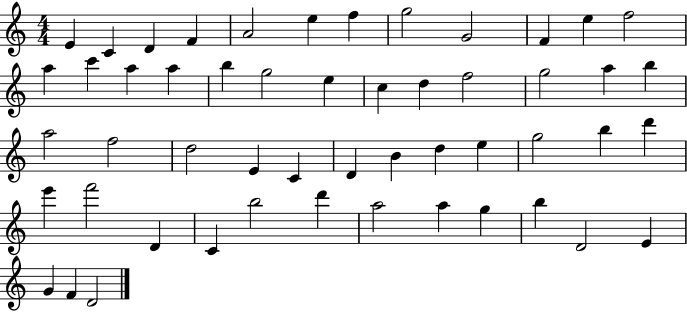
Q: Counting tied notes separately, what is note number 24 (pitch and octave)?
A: A5